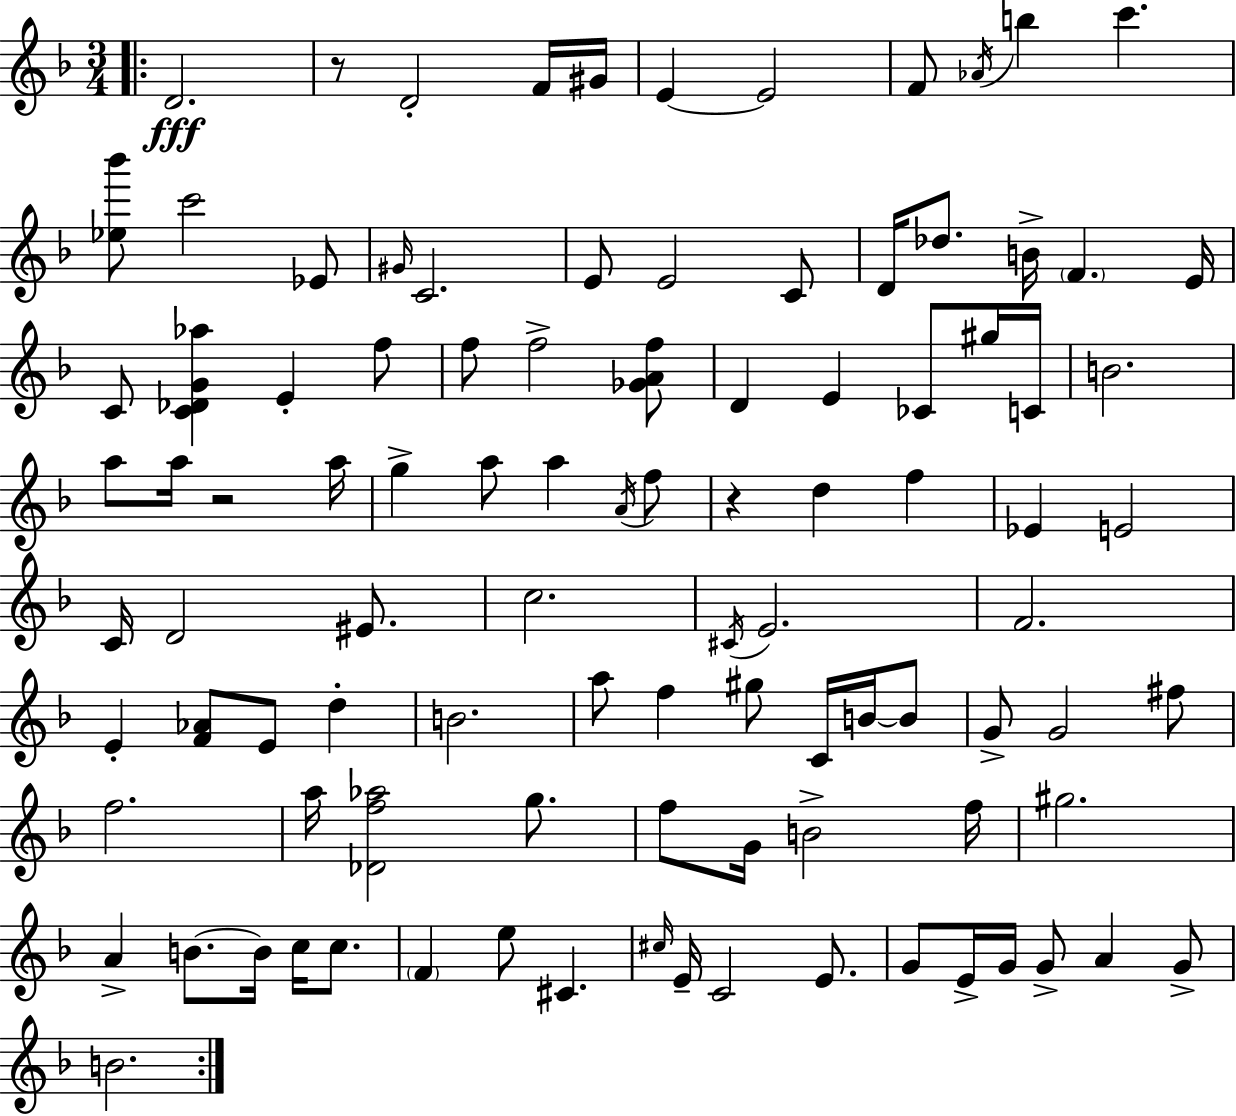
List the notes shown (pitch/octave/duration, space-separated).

D4/h. R/e D4/h F4/s G#4/s E4/q E4/h F4/e {Ab4/s} B5/q C6/q. [Eb5,Bb6]/e C6/h Eb4/e {G#4/s} C4/h. E4/e E4/h C4/e D4/s Db5/e. B4/s F4/q. E4/s C4/e [C4,Db4,G4,Ab5]/q E4/q F5/e F5/e F5/h [Gb4,A4,F5]/e D4/q E4/q Cb4/e G#5/s C4/s B4/h. A5/e A5/s R/h A5/s G5/q A5/e A5/q {A4/s} F5/e R/q D5/q F5/q Eb4/q E4/h C4/s D4/h E#4/e. C5/h. {C#4/s} E4/h. F4/h. E4/q [F4,Ab4]/e E4/e D5/q B4/h. A5/e F5/q G#5/e C4/s B4/s B4/e G4/e G4/h F#5/e F5/h. A5/s [Db4,F5,Ab5]/h G5/e. F5/e G4/s B4/h F5/s G#5/h. A4/q B4/e. B4/s C5/s C5/e. F4/q E5/e C#4/q. {C#5/s} E4/s C4/h E4/e. G4/e E4/s G4/s G4/e A4/q G4/e B4/h.